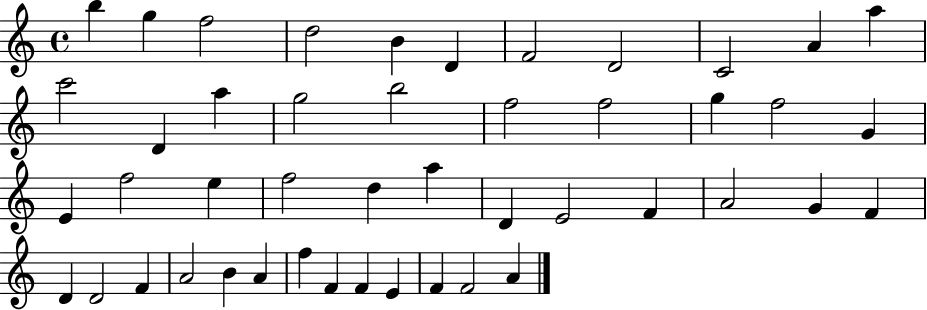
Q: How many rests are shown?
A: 0